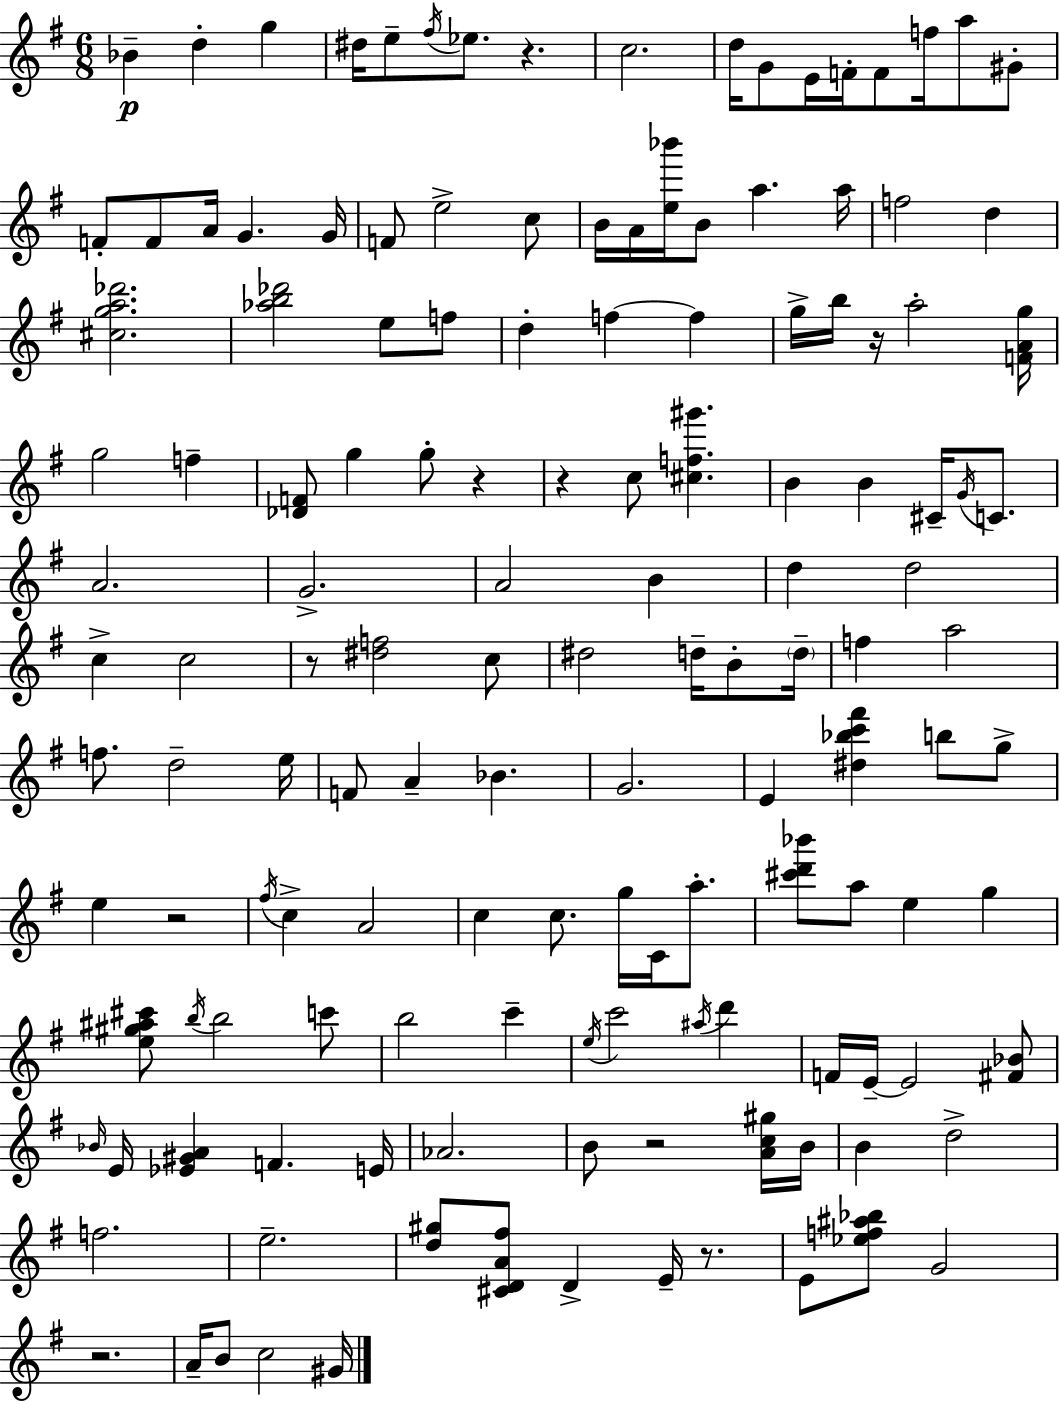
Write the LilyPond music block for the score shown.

{
  \clef treble
  \numericTimeSignature
  \time 6/8
  \key e \minor
  bes'4--\p d''4-. g''4 | dis''16 e''8-- \acciaccatura { fis''16 } ees''8. r4. | c''2. | d''16 g'8 e'16 f'16-. f'8 f''16 a''8 gis'8-. | \break f'8-. f'8 a'16 g'4. g'16 | f'8 e''2-> c''8 | b'16 a'16 <e'' bes'''>16 b'8 a''4. a''16 | f''2 d''4 | \break <cis'' g'' a'' des'''>2. | <aes'' b'' des'''>2 e''8 f''8 | d''4-. f''4~ f''4 | g''16-> b''16 r16 a''2-. <f' a' g''>16 | \break g''2 f''4-- | <des' f'>8 g''4 g''8-. r4 | r4 c''8 <cis'' f'' gis'''>4. | b'4 b'4 cis'16-- \acciaccatura { g'16 } c'8. | \break a'2. | g'2.-> | a'2 b'4 | d''4 d''2 | \break c''4-> c''2 | r8 <dis'' f''>2 c''8 | dis''2 d''16-- b'8-. \parenthesize d''16-- | f''4 a''2 | \break f''8. d''2-- e''16 | f'8 a'4-- bes'4. | g'2. | e'4 <dis'' bes'' c''' fis'''>4 b''8 g''8-> | \break e''4 r2 | \acciaccatura { fis''16 } c''4-> a'2 | c''4 c''8. g''16 c'16 a''8.-. | <cis''' d''' bes'''>8 a''8 e''4 g''4 | \break <e'' gis'' ais'' cis'''>8 \acciaccatura { b''16 } b''2 c'''8 | b''2 c'''4-- | \acciaccatura { e''16 } c'''2 \acciaccatura { ais''16 } d'''4 | f'16 e'16--~ e'2 <fis' bes'>8 | \break \grace { bes'16 } e'16 <ees' gis' a'>4 f'4. e'16 | aes'2. | b'8 r2 <a' c'' gis''>16 b'16 | b'4 d''2-> | \break f''2. | e''2.-- | <d'' gis''>8 <cis' d' a' fis''>8 d'4-> e'16-- r8. | e'8 <ees'' f'' ais'' bes''>8 g'2 | \break r2. | a'16-- b'8 c''2 gis'16 | \bar "|."
}